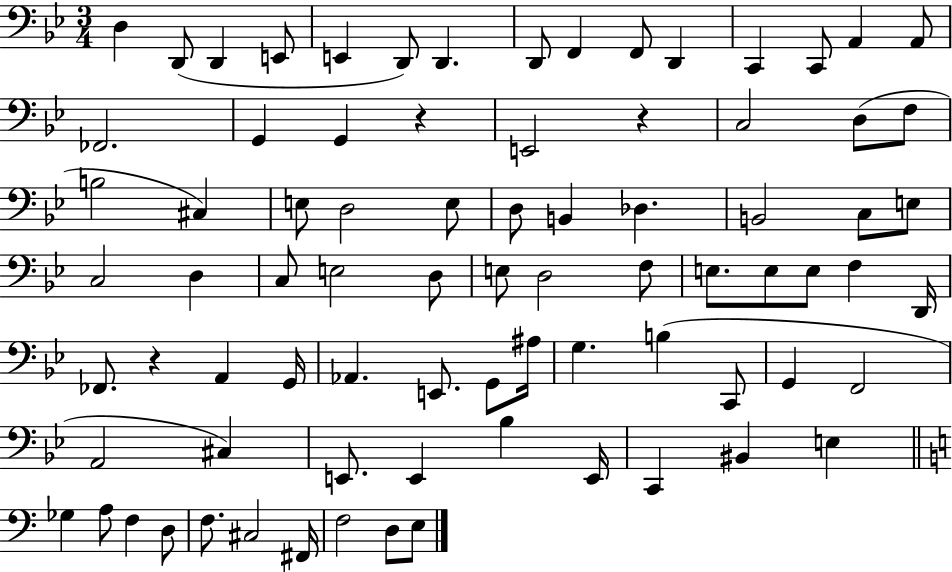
{
  \clef bass
  \numericTimeSignature
  \time 3/4
  \key bes \major
  d4 d,8( d,4 e,8 | e,4 d,8) d,4. | d,8 f,4 f,8 d,4 | c,4 c,8 a,4 a,8 | \break fes,2. | g,4 g,4 r4 | e,2 r4 | c2 d8( f8 | \break b2 cis4) | e8 d2 e8 | d8 b,4 des4. | b,2 c8 e8 | \break c2 d4 | c8 e2 d8 | e8 d2 f8 | e8. e8 e8 f4 d,16 | \break fes,8. r4 a,4 g,16 | aes,4. e,8. g,8 ais16 | g4. b4( c,8 | g,4 f,2 | \break a,2 cis4) | e,8. e,4 bes4 e,16 | c,4 bis,4 e4 | \bar "||" \break \key a \minor ges4 a8 f4 d8 | f8. cis2 fis,16 | f2 d8 e8 | \bar "|."
}